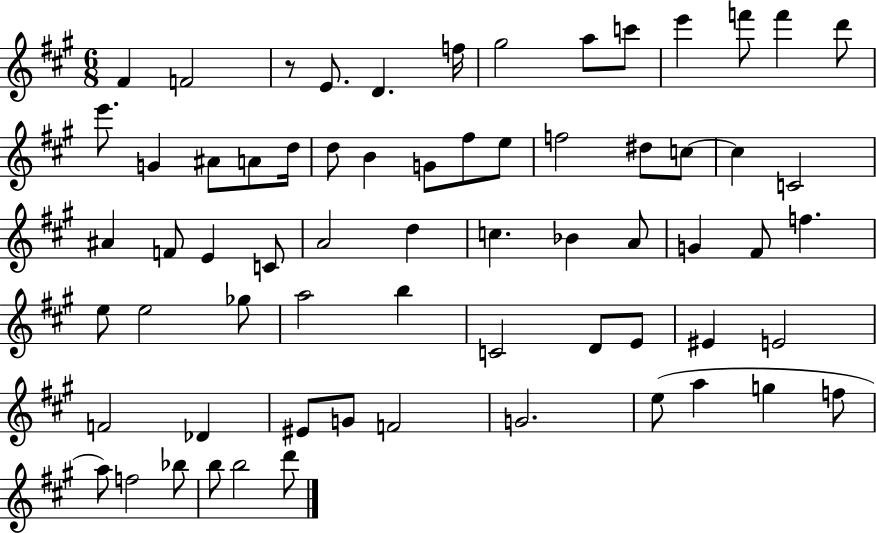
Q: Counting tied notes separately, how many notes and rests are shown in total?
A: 66